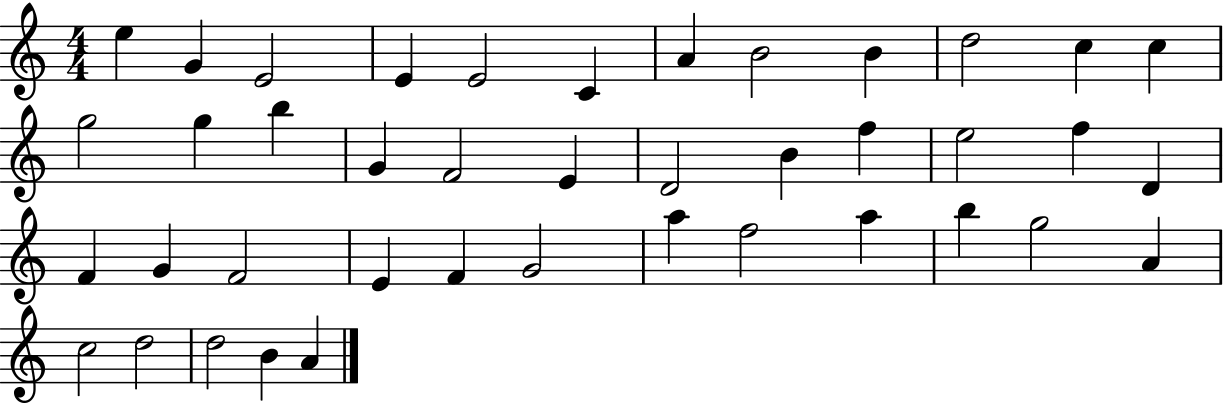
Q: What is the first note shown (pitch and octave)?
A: E5